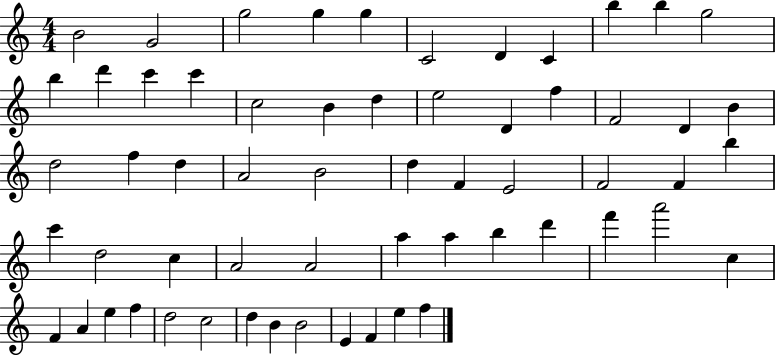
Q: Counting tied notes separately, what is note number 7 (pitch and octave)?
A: D4